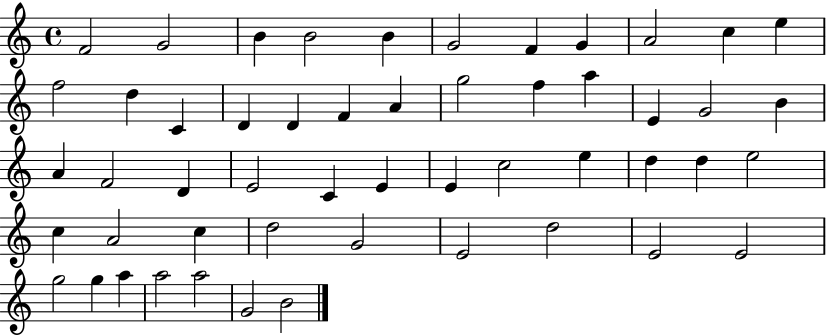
X:1
T:
M:C
L:1/8
K:C
F4 G4 | B2 B4 B2 | G4 F2 G2 | A4 c2 e2 |
f4 d2 C2 | D2 D2 F2 A2 | g4 f2 a2 | E2 G4 B2 |
A2 F4 D2 | E4 C2 E2 | E2 c4 e2 | d2 d2 e4 |
c2 A4 c2 | d4 G4 | E4 d4 | E4 E4 |
g4 g2 a2 | a4 a4 | G4 B4 |]